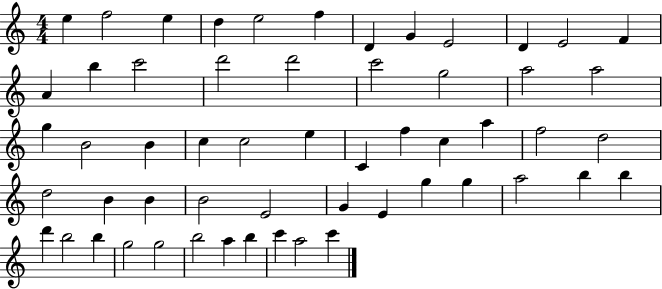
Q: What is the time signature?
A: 4/4